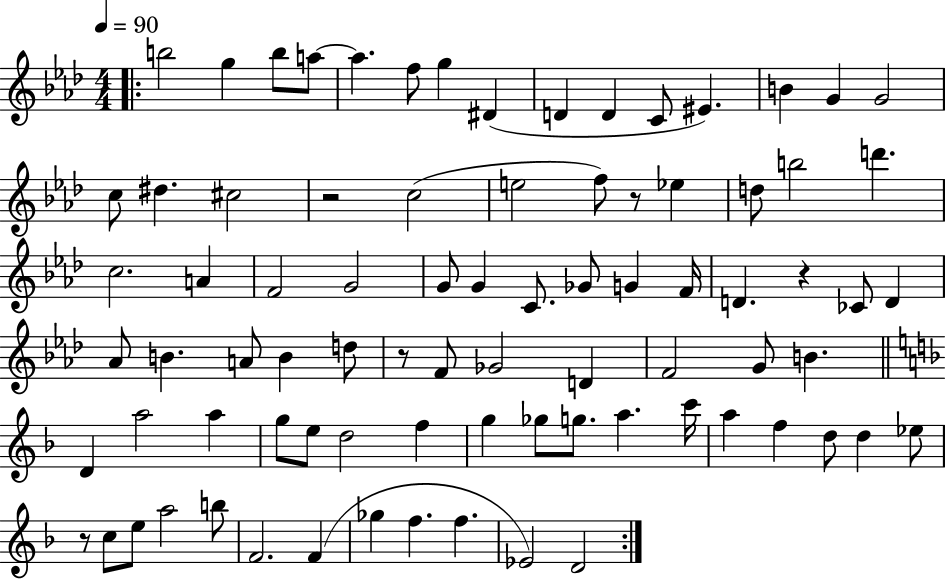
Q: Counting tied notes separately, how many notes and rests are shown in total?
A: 82